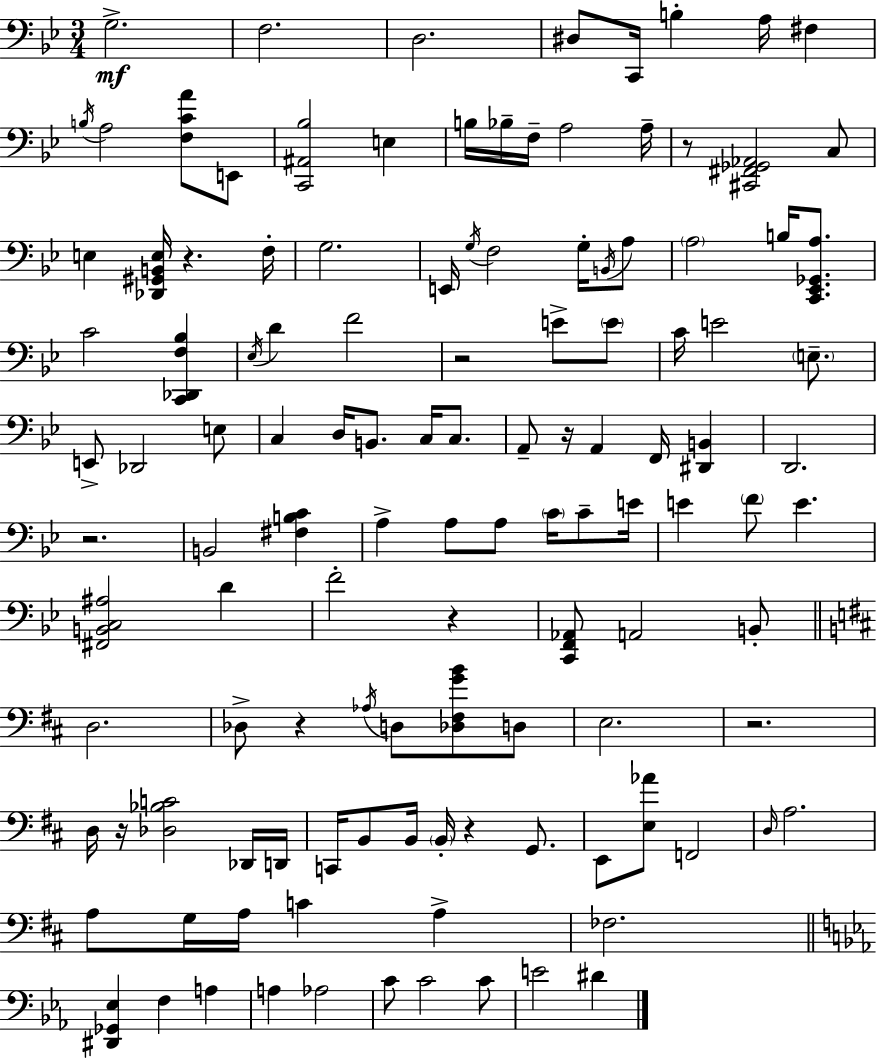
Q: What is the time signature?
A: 3/4